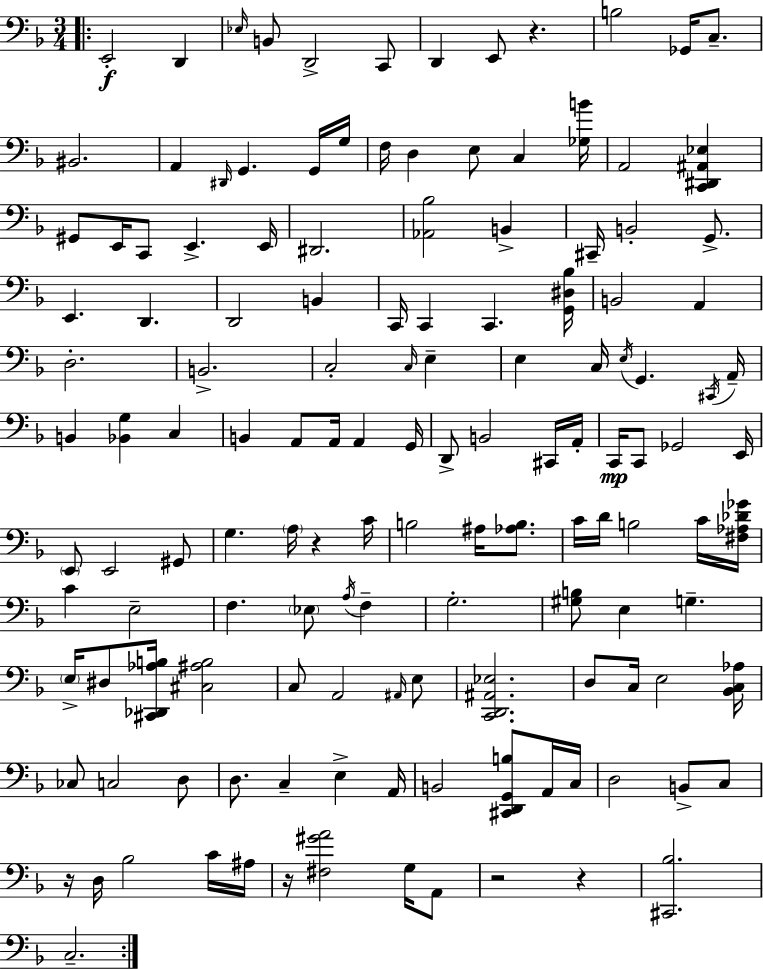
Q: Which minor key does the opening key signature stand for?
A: D minor